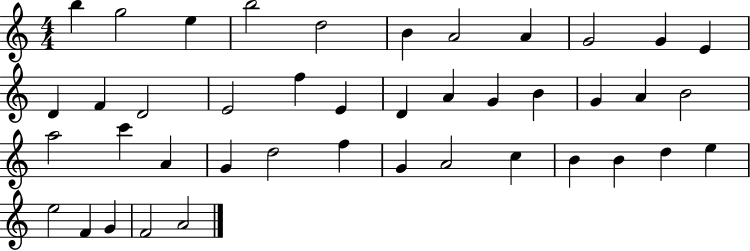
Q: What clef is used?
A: treble